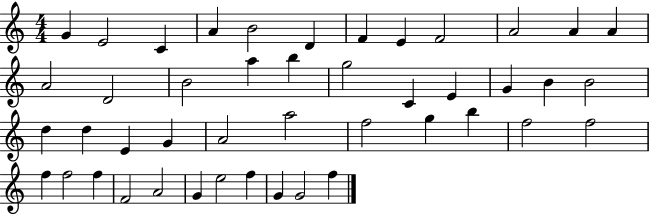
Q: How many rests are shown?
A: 0